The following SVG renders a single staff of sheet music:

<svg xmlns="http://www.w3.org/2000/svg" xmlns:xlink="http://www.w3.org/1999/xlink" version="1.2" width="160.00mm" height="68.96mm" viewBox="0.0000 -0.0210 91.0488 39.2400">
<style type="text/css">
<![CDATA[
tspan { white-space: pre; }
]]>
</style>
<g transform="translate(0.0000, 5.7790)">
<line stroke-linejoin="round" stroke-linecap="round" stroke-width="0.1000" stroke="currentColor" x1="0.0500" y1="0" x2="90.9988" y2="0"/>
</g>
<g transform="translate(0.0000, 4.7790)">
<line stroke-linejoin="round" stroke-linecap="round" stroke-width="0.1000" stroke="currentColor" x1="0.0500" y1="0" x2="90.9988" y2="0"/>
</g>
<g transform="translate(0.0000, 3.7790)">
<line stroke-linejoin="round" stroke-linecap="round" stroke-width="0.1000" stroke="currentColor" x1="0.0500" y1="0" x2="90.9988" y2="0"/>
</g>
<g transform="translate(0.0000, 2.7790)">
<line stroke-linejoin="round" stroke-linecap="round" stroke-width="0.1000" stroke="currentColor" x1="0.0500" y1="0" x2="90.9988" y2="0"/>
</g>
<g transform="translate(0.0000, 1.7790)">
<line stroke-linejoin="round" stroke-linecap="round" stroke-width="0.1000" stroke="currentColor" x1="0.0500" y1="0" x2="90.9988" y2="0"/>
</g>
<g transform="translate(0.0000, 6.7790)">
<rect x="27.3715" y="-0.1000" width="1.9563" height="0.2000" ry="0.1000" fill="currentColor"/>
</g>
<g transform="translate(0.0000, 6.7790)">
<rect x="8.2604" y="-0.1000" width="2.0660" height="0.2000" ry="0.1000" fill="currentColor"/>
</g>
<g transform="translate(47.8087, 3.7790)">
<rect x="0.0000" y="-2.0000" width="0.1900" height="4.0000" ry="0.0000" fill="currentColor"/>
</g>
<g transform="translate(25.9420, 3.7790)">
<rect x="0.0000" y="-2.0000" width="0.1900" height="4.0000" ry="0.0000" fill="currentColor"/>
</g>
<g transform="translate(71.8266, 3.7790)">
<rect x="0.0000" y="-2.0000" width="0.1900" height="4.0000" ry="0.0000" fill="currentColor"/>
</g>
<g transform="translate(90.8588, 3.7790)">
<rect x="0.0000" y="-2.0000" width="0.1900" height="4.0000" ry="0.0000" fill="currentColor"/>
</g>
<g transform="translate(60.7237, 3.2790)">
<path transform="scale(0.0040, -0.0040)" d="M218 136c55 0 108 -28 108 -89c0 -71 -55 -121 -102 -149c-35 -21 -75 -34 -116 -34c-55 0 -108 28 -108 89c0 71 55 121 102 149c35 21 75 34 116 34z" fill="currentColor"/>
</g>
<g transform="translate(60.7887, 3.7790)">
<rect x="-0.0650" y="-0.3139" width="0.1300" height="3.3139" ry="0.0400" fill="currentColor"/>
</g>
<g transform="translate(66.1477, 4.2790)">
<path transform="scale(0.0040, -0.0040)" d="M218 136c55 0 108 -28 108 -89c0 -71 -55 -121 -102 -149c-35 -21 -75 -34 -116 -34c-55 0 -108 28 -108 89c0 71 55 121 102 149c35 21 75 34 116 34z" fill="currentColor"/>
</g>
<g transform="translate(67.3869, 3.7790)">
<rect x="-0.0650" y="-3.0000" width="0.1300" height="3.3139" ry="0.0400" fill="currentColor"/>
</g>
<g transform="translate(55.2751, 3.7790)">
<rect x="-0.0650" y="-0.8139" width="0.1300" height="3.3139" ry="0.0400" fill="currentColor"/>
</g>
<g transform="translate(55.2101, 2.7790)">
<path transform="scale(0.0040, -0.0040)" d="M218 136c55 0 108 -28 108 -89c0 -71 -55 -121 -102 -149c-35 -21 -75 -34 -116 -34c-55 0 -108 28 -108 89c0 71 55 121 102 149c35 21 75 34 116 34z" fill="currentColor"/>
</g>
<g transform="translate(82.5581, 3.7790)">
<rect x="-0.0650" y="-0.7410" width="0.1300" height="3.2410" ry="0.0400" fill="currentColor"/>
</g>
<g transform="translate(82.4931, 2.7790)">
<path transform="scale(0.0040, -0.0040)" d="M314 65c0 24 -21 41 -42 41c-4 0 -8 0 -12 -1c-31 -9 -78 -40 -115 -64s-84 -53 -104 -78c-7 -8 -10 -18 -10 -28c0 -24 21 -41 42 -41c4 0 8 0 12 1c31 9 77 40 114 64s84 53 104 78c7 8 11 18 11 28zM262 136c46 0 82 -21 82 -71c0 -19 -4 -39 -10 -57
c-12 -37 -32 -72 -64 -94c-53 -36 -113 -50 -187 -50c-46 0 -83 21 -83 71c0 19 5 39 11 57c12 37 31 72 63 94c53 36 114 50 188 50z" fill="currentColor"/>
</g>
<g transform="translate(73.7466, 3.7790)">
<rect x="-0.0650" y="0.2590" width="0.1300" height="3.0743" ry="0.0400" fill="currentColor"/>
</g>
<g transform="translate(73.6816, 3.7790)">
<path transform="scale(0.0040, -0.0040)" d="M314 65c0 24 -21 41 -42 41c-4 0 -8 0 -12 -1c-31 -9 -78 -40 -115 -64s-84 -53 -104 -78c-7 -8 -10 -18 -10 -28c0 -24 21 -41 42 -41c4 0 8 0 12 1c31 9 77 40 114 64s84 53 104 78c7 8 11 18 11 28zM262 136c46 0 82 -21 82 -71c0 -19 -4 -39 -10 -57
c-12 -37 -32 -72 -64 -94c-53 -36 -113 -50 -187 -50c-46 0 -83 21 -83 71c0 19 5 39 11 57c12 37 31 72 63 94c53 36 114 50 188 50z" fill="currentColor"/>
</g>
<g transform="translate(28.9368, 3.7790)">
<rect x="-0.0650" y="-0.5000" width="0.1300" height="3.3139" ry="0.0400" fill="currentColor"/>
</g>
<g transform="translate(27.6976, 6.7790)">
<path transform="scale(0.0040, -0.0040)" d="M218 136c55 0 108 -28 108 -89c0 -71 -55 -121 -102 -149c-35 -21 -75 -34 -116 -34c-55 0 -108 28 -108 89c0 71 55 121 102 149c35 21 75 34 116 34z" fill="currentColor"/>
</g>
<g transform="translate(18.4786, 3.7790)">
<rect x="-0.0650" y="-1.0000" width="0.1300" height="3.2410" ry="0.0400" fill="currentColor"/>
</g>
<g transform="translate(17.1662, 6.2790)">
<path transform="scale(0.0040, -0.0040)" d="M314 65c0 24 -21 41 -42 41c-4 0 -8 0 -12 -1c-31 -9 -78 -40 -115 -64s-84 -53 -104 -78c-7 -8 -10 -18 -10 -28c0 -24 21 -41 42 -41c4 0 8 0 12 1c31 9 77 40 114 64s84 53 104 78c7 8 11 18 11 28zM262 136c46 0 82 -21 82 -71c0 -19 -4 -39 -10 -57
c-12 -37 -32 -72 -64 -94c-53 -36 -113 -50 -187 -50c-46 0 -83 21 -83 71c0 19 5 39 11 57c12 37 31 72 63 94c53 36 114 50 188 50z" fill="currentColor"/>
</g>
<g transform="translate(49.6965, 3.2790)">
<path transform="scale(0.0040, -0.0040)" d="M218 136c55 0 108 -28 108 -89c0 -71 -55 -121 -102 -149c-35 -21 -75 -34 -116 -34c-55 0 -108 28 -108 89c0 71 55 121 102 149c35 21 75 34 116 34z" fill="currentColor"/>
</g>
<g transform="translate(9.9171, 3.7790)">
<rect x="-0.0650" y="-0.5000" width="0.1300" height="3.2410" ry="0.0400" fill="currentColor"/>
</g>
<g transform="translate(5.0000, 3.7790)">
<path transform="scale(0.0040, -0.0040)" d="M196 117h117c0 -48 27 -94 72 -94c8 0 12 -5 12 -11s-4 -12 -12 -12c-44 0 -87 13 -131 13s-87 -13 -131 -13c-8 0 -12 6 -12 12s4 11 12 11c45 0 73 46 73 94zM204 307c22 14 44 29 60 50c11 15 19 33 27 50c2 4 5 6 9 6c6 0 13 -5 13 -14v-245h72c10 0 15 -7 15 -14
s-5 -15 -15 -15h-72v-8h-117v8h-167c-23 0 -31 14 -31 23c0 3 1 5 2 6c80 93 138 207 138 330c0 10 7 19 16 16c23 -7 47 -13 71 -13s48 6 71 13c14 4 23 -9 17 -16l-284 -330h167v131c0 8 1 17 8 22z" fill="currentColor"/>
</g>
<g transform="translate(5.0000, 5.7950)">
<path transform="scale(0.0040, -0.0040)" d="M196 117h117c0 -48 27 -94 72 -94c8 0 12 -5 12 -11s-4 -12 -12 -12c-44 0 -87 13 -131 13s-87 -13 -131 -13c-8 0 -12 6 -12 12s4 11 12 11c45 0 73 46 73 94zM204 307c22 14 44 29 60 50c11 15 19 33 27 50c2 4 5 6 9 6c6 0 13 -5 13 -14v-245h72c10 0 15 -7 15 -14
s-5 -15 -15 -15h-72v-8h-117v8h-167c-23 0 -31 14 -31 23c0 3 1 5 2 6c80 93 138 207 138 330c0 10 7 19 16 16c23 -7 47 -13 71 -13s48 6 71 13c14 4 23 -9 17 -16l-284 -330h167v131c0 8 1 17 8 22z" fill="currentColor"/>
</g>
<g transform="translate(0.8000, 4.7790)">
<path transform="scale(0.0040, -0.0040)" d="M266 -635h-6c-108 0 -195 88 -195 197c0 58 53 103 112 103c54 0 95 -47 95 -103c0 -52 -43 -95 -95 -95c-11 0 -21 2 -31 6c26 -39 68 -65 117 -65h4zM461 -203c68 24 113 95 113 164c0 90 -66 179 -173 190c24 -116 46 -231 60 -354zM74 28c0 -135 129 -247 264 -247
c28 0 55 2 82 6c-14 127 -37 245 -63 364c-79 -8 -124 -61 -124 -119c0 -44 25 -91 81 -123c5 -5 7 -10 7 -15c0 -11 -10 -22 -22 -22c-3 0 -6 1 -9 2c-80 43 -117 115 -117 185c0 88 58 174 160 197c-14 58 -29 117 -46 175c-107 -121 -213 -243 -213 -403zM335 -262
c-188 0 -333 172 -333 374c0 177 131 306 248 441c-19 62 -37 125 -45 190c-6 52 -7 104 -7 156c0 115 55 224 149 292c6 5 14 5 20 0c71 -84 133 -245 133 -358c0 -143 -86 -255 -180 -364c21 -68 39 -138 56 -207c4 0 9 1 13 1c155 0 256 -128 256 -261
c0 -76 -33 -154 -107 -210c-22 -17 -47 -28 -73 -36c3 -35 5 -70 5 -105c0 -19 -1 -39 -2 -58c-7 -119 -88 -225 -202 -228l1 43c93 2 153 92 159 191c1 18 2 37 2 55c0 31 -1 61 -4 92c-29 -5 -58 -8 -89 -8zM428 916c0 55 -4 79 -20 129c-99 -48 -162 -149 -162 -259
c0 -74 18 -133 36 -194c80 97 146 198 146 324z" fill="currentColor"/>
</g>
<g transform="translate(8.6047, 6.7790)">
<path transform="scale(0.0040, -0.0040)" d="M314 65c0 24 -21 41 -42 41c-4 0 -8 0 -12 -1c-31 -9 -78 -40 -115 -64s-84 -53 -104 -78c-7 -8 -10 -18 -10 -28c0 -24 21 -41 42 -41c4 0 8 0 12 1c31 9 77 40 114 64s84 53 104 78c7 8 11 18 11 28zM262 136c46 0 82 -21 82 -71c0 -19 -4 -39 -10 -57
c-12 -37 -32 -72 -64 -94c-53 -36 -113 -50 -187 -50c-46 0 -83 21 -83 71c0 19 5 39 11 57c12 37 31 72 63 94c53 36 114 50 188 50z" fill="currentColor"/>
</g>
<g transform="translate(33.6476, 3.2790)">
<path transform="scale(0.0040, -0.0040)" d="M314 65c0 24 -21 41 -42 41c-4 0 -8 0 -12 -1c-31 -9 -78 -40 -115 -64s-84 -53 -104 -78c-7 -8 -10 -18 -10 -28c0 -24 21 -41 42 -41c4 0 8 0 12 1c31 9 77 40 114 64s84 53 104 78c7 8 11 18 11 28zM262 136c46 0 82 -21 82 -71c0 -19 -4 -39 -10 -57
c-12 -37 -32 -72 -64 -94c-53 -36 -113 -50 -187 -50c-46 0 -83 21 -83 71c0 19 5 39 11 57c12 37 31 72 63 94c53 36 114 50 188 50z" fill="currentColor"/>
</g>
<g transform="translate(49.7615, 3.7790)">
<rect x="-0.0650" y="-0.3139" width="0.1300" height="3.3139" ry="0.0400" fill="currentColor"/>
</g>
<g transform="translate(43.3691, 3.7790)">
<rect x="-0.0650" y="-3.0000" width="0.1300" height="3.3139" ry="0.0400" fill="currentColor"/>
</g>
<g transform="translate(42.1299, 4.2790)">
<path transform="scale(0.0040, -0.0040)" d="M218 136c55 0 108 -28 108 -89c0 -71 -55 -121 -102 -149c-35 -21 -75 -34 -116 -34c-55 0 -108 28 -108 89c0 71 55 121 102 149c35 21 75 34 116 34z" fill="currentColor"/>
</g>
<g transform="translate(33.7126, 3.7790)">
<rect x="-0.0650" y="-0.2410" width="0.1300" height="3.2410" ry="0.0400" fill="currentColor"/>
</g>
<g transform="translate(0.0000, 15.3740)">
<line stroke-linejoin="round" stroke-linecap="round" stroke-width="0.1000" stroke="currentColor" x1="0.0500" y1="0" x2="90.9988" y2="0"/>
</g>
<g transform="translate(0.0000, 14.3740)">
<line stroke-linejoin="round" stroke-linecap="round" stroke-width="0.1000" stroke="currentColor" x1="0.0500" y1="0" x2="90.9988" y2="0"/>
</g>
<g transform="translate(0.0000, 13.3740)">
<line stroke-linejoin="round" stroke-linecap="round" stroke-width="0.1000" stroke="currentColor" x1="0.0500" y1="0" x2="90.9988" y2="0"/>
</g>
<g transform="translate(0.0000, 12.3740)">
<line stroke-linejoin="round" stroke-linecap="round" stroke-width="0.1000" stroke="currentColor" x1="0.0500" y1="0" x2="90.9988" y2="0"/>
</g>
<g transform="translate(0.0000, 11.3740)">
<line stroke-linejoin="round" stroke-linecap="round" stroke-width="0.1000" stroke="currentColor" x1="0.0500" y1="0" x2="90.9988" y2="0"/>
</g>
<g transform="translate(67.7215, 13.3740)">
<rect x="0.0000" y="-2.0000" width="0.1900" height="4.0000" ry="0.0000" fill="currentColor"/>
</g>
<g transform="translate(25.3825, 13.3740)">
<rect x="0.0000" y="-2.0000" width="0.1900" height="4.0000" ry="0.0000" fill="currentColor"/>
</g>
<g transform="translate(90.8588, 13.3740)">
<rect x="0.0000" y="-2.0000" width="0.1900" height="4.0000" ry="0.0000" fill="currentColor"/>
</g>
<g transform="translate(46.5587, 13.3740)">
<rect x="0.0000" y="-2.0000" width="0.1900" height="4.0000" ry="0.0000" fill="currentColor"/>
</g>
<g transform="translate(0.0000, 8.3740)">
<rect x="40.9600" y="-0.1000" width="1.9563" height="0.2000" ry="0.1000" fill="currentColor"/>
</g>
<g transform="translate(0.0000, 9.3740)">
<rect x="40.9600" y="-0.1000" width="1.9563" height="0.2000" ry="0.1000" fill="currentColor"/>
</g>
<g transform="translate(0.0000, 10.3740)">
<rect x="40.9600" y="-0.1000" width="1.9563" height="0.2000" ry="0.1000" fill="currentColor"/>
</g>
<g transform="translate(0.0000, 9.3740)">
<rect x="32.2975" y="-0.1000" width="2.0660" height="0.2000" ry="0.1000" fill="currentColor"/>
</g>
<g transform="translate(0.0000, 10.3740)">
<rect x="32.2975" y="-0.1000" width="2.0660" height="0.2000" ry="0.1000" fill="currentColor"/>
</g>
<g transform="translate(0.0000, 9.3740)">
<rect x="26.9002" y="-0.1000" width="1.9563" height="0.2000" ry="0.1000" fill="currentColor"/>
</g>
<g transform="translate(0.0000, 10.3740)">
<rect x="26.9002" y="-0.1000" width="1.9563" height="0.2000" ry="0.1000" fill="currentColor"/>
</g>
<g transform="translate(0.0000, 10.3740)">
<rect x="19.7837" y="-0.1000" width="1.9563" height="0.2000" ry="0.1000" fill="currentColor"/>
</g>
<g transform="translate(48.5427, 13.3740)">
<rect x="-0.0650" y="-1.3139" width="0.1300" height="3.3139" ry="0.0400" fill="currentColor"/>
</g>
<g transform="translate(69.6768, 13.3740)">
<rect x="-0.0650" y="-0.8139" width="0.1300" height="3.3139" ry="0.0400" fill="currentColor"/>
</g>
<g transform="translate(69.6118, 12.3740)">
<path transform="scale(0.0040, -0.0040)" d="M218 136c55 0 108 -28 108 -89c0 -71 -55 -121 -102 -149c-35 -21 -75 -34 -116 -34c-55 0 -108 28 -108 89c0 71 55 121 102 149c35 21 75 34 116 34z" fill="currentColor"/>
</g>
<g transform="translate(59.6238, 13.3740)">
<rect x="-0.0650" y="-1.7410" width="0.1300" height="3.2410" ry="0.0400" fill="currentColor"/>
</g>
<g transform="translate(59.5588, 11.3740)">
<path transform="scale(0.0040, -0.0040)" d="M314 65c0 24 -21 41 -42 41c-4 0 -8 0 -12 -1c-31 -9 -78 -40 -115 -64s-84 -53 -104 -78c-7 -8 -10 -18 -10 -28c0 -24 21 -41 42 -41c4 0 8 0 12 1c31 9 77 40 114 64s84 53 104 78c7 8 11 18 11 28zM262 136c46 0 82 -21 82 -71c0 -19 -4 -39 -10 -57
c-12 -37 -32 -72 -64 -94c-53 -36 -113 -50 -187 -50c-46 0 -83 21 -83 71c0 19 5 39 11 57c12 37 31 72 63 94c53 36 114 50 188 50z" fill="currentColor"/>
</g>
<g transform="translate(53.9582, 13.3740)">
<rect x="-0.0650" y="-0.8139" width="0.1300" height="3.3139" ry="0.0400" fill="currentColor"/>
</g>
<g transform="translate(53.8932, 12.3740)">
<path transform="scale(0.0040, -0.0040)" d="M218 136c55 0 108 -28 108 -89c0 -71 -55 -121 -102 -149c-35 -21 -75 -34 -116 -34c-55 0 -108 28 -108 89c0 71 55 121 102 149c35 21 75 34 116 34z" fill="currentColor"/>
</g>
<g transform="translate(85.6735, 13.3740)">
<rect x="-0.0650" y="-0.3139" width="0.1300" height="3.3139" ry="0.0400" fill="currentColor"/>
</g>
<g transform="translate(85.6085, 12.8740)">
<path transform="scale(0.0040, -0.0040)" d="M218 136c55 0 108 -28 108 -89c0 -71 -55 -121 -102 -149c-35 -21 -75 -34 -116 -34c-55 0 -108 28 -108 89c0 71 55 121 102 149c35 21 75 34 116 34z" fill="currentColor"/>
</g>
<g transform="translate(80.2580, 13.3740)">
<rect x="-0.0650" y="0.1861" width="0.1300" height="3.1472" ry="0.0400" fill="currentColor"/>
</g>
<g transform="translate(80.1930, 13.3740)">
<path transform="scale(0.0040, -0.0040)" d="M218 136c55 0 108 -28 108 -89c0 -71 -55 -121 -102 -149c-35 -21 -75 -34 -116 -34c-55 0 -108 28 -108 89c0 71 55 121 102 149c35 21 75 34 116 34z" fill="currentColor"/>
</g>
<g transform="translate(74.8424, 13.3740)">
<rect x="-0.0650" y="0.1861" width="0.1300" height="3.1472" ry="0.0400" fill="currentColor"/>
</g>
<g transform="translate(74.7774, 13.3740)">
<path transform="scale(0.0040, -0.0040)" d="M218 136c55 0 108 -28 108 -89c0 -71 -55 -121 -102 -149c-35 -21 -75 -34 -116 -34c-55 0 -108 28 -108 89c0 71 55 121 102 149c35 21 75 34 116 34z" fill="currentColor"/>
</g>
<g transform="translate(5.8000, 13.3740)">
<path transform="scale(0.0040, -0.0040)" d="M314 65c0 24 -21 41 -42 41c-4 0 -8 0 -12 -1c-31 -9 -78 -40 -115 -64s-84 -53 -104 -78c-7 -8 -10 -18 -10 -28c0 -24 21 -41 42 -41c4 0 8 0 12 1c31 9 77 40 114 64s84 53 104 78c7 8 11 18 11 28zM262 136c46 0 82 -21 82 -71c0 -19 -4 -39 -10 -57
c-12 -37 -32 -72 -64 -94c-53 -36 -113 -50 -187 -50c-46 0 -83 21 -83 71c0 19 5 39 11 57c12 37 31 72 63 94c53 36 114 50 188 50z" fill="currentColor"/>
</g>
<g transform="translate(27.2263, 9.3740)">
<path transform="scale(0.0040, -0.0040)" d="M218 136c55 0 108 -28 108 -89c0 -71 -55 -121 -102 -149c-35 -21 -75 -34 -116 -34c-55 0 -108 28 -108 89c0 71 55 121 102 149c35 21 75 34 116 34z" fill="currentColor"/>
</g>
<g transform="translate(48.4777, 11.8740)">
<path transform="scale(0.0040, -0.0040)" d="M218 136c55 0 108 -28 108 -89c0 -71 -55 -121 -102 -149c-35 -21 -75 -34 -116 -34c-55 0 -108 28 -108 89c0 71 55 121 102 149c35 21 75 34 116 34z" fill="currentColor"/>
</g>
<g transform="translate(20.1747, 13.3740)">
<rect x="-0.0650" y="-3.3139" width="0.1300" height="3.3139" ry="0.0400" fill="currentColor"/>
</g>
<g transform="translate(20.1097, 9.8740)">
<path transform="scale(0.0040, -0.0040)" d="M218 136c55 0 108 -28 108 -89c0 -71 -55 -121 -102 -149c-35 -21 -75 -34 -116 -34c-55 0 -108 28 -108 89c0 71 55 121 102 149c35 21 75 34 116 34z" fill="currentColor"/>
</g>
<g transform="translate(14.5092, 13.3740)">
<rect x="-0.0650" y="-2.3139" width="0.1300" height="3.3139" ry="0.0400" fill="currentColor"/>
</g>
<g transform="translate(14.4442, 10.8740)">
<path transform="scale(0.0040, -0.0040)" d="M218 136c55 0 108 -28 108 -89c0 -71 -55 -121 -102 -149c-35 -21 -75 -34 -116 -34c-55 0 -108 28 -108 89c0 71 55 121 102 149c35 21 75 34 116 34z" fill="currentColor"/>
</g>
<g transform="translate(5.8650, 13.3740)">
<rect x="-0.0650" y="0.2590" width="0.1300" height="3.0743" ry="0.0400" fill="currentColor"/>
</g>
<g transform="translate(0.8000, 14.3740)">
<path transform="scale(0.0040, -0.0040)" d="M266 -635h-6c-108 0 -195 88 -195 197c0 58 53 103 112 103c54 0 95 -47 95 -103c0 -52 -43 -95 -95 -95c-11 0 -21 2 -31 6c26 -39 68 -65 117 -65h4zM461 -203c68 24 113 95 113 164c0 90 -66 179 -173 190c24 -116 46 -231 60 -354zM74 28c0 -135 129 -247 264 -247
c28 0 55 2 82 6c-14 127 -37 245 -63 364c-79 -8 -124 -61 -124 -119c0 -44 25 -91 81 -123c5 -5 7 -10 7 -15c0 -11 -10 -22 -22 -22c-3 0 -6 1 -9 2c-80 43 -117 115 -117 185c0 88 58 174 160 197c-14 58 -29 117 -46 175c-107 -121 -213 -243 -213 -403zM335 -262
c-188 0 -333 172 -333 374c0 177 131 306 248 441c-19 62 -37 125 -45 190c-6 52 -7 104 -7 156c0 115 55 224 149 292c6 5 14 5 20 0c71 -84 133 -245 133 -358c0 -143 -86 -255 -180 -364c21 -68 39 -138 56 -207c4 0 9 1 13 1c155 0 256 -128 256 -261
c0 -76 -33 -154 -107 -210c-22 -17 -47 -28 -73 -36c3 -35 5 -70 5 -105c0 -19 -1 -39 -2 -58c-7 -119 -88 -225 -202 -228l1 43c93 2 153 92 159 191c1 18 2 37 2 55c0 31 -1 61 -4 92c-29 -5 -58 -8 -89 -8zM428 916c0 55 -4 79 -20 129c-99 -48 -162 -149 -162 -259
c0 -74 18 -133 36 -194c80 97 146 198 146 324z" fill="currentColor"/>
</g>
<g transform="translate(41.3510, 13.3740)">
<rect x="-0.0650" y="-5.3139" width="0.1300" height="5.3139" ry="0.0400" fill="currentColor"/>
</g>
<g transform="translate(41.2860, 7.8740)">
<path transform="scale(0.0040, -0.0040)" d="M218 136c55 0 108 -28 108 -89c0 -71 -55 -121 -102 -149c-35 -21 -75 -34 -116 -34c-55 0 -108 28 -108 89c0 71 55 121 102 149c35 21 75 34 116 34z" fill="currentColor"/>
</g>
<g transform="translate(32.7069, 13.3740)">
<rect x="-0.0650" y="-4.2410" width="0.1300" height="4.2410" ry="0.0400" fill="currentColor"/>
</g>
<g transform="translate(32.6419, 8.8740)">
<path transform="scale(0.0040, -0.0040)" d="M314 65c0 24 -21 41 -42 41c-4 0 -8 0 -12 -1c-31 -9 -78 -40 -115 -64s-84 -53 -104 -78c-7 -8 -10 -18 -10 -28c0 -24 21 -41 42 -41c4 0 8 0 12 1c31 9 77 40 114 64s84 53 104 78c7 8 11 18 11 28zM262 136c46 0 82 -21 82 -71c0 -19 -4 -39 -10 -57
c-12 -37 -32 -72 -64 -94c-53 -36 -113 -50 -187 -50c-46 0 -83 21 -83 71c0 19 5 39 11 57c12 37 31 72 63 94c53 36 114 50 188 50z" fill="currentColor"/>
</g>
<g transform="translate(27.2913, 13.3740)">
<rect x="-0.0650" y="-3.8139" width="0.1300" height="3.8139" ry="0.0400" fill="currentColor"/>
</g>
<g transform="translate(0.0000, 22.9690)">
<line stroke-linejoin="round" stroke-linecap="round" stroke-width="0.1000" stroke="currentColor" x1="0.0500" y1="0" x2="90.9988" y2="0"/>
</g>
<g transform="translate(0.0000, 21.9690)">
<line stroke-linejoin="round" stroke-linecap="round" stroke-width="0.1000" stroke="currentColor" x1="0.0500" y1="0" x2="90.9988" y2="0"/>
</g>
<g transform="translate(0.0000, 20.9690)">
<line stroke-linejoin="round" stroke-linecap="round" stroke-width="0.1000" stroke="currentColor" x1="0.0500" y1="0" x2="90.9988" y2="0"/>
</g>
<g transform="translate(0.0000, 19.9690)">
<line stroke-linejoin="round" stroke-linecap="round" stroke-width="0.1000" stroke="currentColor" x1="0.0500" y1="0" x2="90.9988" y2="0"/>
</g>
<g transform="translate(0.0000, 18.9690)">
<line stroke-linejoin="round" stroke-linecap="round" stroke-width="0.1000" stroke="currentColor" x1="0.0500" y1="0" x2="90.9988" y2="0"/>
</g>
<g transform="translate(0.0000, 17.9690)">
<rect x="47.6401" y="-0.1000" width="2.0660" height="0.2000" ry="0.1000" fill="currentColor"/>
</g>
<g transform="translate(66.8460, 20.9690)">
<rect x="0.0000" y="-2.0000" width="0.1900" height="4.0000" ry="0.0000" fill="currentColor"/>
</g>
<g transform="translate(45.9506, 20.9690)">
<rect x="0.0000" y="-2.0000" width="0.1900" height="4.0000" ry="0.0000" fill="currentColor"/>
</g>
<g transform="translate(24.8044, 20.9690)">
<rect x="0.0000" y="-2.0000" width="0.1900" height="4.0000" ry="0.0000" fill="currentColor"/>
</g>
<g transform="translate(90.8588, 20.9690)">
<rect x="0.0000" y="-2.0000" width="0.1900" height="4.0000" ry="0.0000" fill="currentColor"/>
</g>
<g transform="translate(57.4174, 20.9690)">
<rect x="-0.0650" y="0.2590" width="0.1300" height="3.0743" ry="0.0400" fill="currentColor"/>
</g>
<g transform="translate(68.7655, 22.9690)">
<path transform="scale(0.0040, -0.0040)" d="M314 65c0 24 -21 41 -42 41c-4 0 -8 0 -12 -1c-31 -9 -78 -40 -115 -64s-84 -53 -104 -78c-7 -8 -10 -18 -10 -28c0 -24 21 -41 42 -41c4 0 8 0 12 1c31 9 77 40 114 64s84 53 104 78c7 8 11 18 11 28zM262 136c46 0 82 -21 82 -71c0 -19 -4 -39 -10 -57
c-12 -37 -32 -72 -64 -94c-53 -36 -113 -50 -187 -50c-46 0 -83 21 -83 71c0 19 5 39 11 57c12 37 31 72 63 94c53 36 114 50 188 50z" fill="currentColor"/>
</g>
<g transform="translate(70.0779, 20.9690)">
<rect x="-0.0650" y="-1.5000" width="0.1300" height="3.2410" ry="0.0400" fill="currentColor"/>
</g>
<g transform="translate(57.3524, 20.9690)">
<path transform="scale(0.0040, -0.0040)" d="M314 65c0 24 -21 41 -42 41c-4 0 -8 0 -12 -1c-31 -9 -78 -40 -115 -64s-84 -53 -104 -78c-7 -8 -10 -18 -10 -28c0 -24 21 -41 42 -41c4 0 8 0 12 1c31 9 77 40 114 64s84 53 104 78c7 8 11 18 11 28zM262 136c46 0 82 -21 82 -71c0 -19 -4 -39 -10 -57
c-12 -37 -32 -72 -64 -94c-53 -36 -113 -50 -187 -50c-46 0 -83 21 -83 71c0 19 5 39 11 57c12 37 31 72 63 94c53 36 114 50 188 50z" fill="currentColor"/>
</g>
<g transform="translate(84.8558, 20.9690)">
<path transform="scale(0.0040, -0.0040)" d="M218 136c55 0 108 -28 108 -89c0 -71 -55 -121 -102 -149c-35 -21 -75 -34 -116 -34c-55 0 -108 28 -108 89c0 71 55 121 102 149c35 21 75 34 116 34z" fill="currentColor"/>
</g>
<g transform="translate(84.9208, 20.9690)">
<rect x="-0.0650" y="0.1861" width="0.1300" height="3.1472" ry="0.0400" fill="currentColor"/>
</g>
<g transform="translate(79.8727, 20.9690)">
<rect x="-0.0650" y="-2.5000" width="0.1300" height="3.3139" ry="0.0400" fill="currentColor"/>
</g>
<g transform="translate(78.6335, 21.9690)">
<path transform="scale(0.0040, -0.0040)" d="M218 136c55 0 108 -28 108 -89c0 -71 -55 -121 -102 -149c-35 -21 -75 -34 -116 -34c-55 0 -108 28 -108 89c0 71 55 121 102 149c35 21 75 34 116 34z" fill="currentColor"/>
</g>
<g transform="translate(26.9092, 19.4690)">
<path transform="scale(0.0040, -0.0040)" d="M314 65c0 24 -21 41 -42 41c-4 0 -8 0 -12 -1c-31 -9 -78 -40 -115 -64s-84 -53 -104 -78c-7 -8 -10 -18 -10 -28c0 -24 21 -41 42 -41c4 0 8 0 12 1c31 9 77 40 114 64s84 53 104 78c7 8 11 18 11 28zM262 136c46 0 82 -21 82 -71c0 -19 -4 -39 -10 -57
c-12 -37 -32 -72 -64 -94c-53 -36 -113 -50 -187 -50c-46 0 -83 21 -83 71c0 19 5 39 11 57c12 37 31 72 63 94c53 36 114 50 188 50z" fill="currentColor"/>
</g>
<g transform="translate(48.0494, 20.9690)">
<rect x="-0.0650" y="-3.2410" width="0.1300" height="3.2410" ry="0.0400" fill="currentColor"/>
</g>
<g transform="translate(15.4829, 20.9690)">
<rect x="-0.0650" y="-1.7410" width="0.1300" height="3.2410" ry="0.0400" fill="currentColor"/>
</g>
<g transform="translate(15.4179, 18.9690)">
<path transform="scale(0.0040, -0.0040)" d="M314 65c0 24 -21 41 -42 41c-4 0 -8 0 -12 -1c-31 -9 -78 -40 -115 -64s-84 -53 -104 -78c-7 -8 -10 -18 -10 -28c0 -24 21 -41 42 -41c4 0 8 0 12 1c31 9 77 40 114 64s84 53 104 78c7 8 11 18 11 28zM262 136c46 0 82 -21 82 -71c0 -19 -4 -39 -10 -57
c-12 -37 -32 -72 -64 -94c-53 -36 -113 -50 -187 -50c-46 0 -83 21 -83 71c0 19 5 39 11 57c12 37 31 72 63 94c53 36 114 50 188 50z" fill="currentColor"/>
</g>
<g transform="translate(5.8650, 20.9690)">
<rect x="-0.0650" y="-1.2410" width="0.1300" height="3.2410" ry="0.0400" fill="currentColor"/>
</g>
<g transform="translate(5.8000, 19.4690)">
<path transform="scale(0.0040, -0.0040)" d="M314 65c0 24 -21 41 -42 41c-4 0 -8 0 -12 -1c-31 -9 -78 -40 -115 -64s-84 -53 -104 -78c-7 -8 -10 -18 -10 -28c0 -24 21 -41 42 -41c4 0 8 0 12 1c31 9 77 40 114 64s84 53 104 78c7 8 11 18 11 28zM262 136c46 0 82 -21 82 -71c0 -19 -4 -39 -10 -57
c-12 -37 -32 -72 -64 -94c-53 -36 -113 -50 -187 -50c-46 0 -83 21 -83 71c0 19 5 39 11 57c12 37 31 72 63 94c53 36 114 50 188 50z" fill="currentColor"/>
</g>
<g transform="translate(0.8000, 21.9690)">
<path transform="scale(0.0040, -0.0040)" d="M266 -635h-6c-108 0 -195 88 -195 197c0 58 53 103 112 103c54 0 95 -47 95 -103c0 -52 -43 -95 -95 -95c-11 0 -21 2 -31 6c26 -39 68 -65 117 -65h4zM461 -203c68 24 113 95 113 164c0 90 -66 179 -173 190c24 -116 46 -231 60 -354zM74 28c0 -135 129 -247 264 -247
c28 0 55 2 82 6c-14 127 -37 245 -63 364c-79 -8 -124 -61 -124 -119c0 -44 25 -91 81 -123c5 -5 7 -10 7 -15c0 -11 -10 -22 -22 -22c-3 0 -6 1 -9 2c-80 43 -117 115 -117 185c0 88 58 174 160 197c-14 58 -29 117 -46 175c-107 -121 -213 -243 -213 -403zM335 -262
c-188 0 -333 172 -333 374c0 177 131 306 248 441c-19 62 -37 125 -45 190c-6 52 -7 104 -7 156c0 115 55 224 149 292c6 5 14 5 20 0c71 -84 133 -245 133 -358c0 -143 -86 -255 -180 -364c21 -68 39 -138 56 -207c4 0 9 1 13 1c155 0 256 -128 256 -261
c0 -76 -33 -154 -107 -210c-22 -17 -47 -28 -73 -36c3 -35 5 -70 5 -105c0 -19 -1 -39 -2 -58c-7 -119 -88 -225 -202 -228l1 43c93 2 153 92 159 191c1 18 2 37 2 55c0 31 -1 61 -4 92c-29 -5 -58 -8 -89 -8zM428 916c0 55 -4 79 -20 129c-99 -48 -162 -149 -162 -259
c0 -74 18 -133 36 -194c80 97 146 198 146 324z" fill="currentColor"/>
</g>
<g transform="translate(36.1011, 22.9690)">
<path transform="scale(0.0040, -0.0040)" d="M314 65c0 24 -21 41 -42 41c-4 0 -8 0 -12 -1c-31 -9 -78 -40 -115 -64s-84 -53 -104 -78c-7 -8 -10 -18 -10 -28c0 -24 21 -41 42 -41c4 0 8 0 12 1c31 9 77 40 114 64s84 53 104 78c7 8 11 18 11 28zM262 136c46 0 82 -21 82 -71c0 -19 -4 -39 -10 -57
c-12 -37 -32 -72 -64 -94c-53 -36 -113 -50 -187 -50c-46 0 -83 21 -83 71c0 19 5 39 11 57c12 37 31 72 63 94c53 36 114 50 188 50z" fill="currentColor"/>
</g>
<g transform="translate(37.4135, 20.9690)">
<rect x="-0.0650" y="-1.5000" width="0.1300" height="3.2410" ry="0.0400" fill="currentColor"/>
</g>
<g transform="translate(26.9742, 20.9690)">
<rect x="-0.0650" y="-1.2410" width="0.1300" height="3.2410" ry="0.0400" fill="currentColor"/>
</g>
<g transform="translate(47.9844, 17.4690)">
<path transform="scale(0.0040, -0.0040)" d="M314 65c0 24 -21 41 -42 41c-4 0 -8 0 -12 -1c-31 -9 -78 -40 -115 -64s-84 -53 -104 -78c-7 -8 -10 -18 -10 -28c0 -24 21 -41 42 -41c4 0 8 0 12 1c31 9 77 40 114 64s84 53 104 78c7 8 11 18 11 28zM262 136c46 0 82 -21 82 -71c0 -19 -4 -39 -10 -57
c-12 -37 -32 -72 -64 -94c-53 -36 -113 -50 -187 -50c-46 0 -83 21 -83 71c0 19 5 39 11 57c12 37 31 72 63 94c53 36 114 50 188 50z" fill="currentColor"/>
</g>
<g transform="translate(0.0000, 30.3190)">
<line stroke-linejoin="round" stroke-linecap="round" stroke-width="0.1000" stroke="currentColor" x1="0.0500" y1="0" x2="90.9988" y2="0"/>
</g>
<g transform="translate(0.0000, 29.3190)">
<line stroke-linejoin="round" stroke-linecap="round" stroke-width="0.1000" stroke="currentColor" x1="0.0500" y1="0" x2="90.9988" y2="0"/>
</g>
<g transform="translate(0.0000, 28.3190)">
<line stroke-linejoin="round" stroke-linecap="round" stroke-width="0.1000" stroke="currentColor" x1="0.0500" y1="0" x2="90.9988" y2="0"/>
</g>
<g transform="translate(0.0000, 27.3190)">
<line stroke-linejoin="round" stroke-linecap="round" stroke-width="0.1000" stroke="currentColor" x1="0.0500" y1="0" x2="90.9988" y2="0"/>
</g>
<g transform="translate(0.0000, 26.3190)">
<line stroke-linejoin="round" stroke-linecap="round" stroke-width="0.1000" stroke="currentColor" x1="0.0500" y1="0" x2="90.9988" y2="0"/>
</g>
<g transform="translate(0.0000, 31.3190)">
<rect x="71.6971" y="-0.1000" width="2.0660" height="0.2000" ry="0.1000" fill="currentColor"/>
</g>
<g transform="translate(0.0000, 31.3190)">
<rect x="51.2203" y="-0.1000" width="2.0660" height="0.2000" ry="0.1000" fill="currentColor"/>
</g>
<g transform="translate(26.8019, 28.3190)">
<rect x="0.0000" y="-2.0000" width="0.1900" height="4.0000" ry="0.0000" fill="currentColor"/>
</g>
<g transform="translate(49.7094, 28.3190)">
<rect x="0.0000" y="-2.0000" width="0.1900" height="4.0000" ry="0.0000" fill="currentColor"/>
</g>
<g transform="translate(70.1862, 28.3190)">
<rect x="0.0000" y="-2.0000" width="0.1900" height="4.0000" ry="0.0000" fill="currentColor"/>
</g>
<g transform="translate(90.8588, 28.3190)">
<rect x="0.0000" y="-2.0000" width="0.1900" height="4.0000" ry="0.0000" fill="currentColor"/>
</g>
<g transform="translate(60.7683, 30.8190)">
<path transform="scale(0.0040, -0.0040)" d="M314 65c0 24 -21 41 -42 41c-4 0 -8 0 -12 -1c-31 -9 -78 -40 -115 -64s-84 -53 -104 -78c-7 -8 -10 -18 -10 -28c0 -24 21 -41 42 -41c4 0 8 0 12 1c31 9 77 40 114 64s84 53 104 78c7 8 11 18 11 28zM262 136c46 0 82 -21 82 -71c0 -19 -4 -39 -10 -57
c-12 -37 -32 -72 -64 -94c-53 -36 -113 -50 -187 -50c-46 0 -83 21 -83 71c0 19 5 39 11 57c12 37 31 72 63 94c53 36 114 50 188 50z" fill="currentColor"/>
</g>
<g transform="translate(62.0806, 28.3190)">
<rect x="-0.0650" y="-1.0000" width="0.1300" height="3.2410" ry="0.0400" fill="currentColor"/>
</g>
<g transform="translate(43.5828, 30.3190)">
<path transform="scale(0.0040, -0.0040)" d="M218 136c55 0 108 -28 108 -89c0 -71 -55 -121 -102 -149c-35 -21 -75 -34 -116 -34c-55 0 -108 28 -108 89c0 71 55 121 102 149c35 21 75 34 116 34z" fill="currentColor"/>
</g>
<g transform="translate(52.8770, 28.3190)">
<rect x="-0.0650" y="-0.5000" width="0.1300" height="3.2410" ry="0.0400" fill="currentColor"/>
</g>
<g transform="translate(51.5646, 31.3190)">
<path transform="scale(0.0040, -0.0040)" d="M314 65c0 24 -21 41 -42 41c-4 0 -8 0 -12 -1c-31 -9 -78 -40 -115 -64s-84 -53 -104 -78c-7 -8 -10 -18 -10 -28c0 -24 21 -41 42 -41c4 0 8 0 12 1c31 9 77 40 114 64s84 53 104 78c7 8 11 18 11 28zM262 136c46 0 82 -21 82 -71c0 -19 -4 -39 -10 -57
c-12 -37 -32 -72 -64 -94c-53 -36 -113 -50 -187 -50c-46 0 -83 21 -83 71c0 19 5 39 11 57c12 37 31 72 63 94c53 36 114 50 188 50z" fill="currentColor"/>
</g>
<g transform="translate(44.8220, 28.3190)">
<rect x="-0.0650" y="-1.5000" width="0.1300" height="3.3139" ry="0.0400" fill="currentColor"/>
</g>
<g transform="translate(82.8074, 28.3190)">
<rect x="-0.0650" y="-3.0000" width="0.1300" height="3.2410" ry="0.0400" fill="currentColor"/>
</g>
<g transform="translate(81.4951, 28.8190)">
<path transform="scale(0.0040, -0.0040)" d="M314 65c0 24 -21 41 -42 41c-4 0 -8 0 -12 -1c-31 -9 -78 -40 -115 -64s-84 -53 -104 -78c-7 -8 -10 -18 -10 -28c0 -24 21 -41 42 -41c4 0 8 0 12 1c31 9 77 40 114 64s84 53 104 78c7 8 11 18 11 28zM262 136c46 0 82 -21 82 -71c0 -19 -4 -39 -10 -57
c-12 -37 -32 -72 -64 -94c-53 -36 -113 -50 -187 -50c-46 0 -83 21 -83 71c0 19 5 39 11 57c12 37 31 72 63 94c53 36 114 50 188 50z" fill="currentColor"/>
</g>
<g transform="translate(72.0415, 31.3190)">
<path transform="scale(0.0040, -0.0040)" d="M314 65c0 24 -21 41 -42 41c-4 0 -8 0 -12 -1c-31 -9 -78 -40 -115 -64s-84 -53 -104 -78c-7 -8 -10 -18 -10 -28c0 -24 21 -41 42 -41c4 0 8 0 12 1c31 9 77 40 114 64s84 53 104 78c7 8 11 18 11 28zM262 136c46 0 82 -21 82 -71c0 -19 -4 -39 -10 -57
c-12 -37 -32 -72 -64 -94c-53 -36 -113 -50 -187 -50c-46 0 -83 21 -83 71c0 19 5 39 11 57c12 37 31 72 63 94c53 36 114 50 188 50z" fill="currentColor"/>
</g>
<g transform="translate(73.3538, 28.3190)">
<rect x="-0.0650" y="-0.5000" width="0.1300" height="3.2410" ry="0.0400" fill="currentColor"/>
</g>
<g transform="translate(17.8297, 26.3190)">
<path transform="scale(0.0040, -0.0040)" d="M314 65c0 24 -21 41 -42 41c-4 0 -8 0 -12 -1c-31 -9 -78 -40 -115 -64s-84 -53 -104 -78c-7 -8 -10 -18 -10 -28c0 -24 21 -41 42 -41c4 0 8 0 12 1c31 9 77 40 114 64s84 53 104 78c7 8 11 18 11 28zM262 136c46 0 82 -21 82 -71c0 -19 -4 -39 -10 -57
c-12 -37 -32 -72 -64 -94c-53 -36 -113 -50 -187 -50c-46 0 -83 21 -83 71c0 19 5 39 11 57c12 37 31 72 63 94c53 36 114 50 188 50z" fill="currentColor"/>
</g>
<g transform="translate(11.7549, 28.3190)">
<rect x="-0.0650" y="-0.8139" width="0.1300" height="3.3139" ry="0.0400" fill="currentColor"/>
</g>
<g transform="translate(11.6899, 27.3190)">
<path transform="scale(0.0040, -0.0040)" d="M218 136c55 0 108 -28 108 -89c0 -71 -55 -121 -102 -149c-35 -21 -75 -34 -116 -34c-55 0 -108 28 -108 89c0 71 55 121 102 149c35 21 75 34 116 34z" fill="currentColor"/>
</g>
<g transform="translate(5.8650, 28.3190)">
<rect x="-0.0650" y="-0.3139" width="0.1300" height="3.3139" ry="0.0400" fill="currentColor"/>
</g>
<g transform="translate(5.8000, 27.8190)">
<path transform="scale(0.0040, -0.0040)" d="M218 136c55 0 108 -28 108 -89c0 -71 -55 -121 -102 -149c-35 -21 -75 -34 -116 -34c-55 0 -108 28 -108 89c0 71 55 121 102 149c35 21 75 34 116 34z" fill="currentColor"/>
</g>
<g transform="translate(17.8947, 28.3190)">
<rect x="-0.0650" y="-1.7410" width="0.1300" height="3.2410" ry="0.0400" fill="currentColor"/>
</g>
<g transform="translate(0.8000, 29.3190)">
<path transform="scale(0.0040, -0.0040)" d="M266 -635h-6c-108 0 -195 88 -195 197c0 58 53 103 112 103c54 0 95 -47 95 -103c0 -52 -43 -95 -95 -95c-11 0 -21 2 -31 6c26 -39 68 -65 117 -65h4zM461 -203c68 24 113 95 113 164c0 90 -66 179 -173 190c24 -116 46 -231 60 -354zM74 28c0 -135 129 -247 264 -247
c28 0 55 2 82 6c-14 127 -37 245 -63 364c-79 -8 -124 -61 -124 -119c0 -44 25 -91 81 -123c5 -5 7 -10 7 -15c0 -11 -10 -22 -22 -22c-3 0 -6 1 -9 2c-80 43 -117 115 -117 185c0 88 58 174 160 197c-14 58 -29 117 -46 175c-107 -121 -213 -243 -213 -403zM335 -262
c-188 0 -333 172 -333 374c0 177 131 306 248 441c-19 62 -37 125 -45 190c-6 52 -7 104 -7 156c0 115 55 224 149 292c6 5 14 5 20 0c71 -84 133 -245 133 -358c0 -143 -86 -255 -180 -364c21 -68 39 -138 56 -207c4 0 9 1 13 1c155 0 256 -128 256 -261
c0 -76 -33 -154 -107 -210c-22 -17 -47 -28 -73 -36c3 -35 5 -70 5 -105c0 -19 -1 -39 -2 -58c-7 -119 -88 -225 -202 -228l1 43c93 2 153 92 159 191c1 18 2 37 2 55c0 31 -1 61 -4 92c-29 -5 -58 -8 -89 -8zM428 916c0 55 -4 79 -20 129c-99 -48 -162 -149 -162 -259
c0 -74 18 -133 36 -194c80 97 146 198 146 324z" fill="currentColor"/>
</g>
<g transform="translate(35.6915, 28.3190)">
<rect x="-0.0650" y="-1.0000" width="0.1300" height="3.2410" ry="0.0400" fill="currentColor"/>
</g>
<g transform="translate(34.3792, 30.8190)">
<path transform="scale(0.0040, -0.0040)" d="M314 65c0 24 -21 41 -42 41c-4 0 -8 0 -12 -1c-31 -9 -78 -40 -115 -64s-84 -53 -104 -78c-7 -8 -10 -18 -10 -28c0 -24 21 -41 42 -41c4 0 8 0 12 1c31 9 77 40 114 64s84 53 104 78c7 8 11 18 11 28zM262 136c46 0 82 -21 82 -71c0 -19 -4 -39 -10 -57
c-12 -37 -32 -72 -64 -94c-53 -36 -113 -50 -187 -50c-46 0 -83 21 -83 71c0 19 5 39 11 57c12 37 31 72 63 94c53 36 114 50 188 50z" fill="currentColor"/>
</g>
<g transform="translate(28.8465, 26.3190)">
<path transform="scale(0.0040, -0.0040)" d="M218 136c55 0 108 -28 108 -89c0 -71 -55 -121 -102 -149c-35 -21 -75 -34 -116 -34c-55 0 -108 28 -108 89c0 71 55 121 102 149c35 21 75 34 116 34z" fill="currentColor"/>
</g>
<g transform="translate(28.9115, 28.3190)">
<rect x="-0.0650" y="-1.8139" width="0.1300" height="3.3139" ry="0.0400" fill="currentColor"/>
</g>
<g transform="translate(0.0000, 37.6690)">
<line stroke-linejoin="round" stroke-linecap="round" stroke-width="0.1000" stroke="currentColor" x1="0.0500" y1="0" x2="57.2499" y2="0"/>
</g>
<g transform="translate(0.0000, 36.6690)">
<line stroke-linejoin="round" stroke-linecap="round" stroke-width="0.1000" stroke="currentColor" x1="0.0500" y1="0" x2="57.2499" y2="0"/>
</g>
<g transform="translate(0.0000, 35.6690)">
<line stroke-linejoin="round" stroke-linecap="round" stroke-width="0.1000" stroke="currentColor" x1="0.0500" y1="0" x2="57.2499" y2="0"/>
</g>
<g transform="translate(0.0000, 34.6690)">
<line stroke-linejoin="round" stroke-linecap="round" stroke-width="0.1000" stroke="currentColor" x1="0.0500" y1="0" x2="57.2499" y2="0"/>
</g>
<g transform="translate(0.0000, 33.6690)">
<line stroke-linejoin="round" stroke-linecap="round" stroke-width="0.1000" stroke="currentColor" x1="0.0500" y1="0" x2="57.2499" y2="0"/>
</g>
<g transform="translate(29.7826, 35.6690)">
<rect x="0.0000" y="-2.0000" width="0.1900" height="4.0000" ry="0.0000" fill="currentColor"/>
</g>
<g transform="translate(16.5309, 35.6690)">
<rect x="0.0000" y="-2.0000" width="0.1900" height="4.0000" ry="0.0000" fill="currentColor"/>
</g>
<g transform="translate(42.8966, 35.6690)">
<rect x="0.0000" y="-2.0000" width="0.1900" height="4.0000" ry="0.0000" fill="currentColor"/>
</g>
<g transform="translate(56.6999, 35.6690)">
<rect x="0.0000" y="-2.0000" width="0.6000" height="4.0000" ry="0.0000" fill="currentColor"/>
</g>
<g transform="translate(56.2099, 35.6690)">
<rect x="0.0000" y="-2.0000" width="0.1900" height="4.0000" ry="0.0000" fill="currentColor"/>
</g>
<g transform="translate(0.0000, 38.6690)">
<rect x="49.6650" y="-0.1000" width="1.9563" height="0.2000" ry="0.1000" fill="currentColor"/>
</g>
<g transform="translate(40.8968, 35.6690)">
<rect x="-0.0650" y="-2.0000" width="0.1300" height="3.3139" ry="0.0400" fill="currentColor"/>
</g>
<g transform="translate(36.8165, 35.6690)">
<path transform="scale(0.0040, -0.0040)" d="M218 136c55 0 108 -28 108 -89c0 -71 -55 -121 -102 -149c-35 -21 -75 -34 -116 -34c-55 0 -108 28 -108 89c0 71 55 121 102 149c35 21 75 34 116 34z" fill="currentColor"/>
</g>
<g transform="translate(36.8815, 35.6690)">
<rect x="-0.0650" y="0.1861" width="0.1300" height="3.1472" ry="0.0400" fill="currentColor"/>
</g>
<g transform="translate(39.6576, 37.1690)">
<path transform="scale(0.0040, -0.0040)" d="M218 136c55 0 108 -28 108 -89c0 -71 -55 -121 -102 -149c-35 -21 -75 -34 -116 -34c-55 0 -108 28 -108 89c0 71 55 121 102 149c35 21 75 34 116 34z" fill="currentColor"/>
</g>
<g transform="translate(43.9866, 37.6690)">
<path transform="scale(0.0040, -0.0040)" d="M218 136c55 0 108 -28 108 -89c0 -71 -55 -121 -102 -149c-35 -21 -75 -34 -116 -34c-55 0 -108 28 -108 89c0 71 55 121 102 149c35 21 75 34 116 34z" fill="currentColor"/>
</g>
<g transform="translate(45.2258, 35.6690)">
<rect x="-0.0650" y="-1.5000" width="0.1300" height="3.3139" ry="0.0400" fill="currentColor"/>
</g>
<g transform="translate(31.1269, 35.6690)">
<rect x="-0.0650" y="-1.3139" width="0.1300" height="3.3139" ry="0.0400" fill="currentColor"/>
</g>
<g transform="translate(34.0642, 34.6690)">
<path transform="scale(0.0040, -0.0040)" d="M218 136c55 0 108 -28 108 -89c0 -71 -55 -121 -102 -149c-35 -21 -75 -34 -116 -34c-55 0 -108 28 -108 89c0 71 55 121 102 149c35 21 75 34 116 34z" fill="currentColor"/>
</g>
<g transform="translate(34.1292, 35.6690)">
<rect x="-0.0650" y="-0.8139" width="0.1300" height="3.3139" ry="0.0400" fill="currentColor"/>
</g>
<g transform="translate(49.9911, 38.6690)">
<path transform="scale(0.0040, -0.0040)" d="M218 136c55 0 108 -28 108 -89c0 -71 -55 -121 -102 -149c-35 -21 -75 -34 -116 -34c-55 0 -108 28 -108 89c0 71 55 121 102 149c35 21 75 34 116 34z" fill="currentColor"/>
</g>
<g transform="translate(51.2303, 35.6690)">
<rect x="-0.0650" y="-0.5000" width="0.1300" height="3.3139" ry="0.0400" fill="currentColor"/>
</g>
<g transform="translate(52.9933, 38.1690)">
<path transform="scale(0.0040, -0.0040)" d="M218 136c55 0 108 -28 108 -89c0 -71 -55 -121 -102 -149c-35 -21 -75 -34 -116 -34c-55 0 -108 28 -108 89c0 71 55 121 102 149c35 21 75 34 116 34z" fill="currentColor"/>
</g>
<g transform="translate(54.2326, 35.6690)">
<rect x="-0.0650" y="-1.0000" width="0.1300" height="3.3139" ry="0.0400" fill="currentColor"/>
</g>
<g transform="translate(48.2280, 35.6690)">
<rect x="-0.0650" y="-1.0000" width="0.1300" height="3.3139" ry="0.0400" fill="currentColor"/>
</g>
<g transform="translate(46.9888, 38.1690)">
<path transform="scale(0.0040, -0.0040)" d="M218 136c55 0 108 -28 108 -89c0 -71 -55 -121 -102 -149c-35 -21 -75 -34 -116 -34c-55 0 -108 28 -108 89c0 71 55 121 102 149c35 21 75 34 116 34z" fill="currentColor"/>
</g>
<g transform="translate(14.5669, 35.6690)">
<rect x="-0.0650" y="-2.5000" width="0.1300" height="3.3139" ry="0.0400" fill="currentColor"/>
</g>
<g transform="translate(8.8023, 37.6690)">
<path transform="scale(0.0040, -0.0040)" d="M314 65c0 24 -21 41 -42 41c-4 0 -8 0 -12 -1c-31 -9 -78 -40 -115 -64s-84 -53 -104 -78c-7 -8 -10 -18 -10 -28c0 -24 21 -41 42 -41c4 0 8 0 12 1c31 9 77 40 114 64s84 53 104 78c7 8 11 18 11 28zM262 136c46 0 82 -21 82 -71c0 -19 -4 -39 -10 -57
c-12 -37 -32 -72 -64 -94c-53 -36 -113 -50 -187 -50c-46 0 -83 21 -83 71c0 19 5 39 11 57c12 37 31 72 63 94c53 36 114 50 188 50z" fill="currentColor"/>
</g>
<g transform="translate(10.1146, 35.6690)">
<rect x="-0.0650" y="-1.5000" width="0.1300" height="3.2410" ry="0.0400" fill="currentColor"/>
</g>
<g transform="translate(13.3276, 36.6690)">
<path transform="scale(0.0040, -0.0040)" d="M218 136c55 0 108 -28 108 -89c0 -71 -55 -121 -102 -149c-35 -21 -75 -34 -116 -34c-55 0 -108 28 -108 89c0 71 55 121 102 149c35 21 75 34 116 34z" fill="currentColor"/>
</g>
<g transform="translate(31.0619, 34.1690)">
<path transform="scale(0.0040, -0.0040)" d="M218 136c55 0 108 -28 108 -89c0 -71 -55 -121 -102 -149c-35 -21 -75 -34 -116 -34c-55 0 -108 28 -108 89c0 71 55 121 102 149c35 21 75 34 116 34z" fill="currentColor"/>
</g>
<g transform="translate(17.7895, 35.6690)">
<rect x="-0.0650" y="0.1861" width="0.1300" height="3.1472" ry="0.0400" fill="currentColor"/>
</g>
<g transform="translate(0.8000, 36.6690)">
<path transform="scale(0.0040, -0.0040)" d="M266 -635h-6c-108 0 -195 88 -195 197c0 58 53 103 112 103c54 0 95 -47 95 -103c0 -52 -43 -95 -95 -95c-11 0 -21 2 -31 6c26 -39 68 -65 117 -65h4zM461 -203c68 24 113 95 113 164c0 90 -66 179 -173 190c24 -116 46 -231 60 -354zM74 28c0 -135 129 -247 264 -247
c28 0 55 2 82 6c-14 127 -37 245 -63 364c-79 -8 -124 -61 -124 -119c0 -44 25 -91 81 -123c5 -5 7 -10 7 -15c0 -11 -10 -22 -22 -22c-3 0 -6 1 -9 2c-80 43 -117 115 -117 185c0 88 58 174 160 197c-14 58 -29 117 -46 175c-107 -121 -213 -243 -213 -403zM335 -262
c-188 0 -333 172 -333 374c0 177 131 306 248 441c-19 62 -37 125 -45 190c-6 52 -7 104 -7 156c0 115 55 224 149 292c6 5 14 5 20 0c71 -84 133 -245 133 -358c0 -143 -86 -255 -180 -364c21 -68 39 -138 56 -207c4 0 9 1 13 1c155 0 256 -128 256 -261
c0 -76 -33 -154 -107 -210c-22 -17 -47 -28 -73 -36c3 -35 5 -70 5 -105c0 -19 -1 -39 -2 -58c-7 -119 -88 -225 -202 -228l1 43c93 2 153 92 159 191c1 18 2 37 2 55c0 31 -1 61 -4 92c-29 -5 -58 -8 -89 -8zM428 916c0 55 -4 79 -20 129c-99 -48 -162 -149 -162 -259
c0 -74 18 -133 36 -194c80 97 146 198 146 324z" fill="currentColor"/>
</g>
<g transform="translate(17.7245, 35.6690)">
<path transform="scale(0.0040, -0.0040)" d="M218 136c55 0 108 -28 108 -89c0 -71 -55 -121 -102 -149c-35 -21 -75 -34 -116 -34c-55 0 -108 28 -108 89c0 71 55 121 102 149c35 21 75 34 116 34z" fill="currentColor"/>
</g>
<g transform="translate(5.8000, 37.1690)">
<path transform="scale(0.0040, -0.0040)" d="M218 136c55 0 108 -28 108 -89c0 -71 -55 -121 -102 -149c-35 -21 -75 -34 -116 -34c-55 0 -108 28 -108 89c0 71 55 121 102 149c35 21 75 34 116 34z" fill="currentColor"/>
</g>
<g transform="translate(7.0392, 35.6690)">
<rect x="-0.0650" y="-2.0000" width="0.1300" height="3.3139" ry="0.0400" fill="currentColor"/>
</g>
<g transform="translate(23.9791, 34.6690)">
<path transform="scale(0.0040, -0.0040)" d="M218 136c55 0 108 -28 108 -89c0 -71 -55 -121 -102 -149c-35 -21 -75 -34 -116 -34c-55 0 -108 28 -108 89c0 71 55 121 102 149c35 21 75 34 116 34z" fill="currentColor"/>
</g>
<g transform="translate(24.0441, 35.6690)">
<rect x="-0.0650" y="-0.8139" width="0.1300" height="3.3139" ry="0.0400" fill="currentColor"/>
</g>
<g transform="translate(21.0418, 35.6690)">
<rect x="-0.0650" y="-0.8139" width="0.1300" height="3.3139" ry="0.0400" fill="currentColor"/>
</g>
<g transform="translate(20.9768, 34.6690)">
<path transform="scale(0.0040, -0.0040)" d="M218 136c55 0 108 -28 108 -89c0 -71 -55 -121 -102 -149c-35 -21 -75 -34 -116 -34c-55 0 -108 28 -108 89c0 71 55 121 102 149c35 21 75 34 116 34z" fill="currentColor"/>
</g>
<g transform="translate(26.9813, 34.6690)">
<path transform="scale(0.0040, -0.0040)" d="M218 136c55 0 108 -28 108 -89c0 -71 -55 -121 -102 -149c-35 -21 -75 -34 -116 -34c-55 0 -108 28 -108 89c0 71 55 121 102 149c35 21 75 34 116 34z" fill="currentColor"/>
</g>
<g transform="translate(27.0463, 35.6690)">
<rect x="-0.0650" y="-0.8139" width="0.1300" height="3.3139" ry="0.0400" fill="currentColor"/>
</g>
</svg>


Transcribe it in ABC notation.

X:1
T:
M:4/4
L:1/8
K:C
C4 D4 | C2 c4 A2 | c2 d2 c2 A2 | B4 d4 |
B4 g2 b2 | c'2 d'4 f'2 | e2 d2 f4 | d2 B2 B2 c2 |
e4 f4 | e4 E4 | b4 B4 | E4 G2 B2 |
c2 d2 f4 | f2 D4 E2 | C4 D4 | C4 A4 |
F2 E4 G2 | B2 d2 d2 d2 | e2 d2 B2 F2 | E2 D2 C2 D2 |]